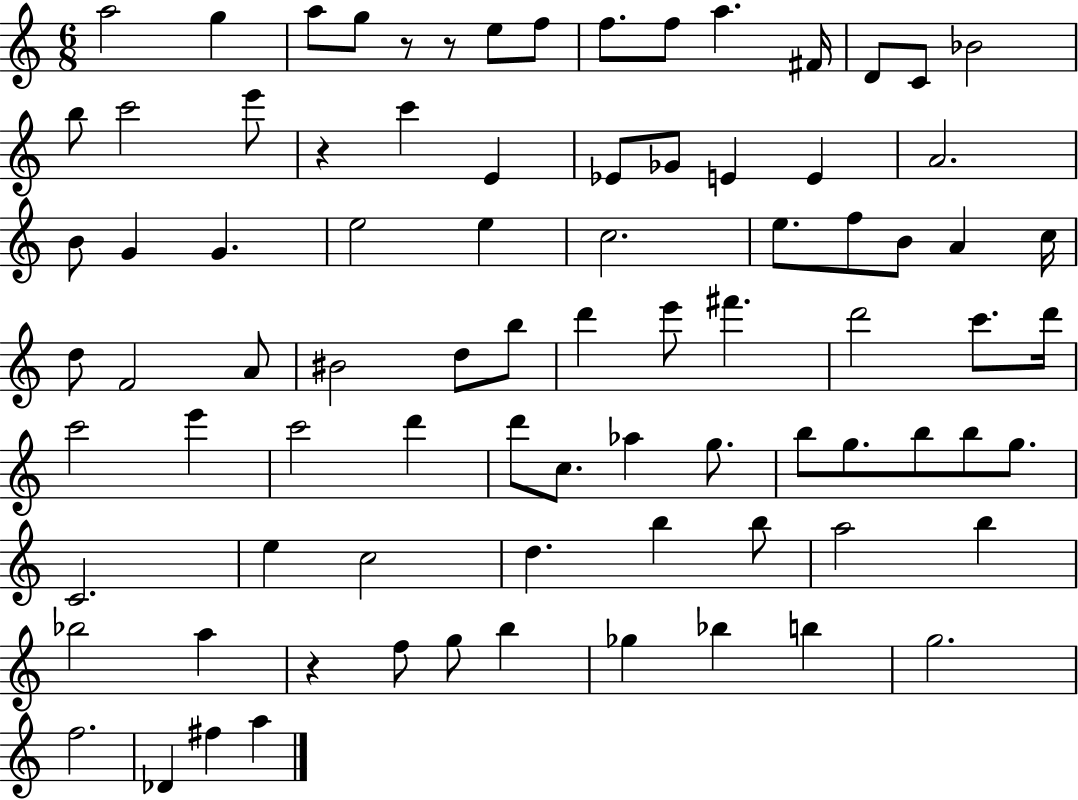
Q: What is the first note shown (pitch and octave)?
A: A5